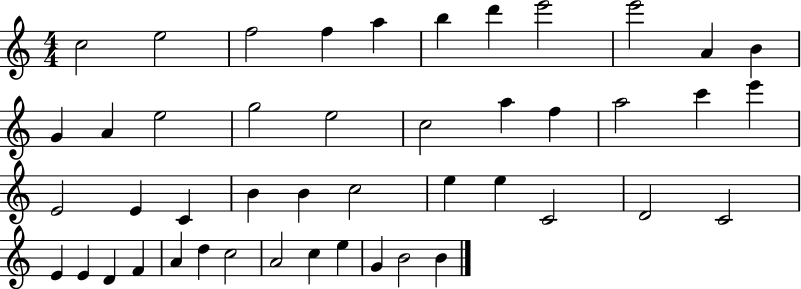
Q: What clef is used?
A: treble